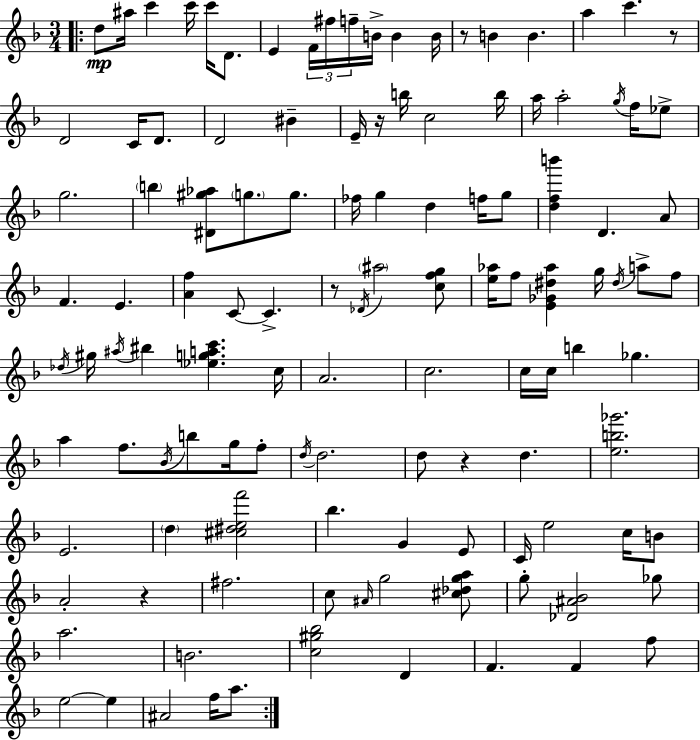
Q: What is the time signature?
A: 3/4